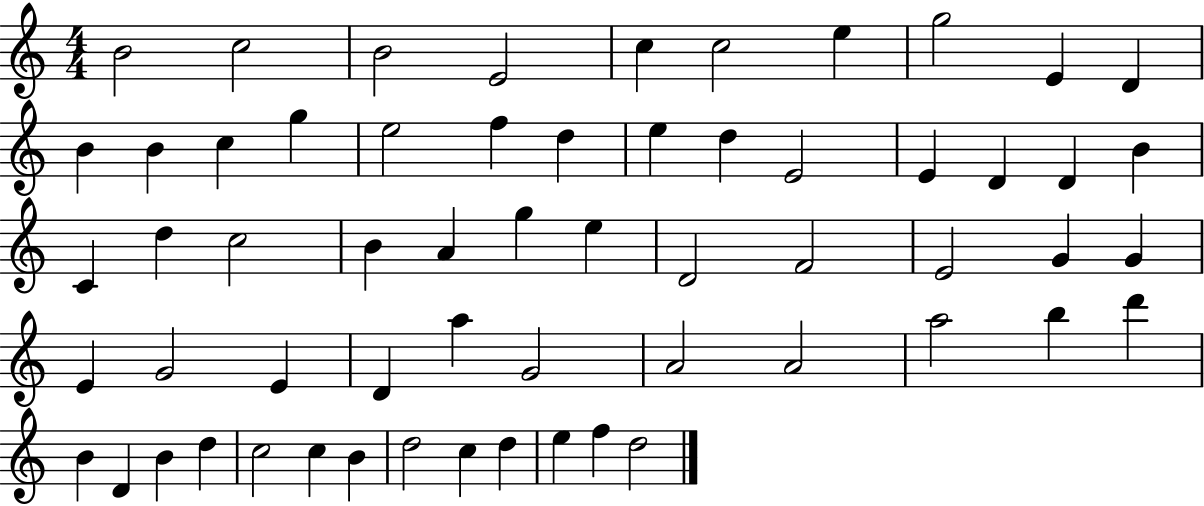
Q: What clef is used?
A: treble